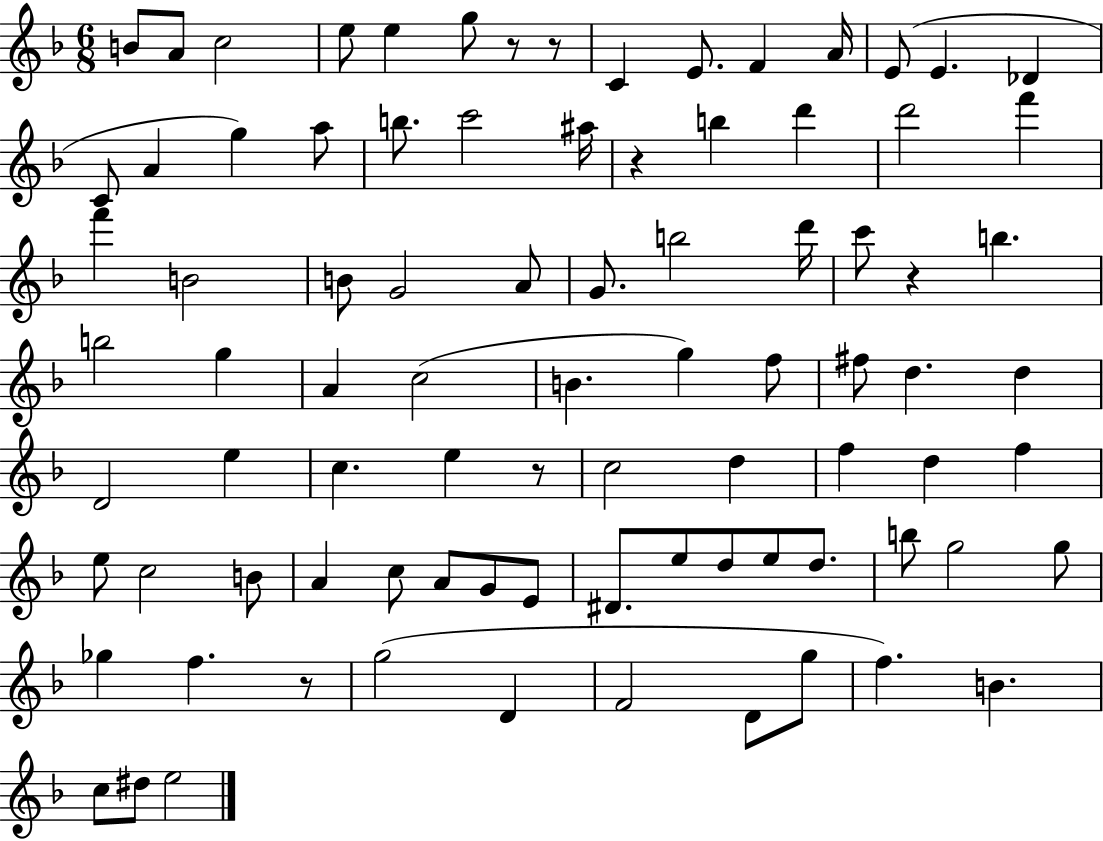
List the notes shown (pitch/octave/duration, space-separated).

B4/e A4/e C5/h E5/e E5/q G5/e R/e R/e C4/q E4/e. F4/q A4/s E4/e E4/q. Db4/q C4/e A4/q G5/q A5/e B5/e. C6/h A#5/s R/q B5/q D6/q D6/h F6/q F6/q B4/h B4/e G4/h A4/e G4/e. B5/h D6/s C6/e R/q B5/q. B5/h G5/q A4/q C5/h B4/q. G5/q F5/e F#5/e D5/q. D5/q D4/h E5/q C5/q. E5/q R/e C5/h D5/q F5/q D5/q F5/q E5/e C5/h B4/e A4/q C5/e A4/e G4/e E4/e D#4/e. E5/e D5/e E5/e D5/e. B5/e G5/h G5/e Gb5/q F5/q. R/e G5/h D4/q F4/h D4/e G5/e F5/q. B4/q. C5/e D#5/e E5/h